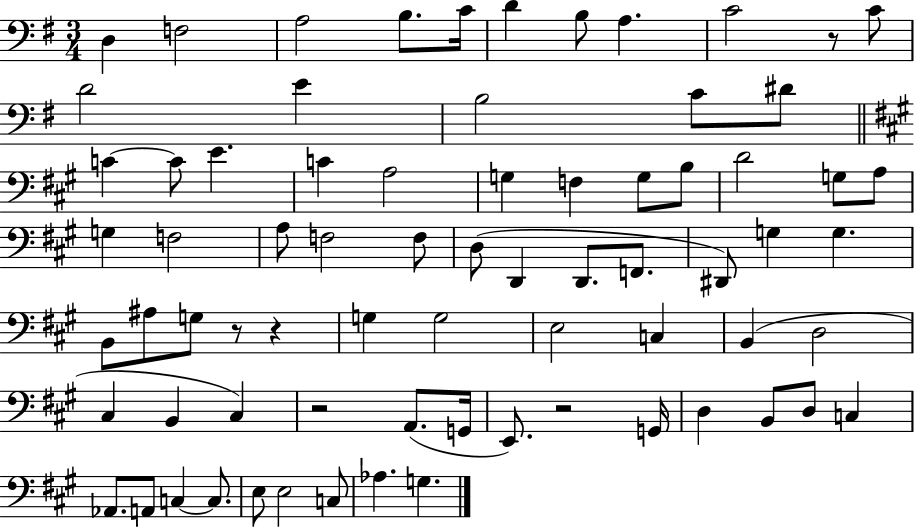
{
  \clef bass
  \numericTimeSignature
  \time 3/4
  \key g \major
  d4 f2 | a2 b8. c'16 | d'4 b8 a4. | c'2 r8 c'8 | \break d'2 e'4 | b2 c'8 dis'8 | \bar "||" \break \key a \major c'4~ c'8 e'4. | c'4 a2 | g4 f4 g8 b8 | d'2 g8 a8 | \break g4 f2 | a8 f2 f8 | d8( d,4 d,8. f,8. | dis,8) g4 g4. | \break b,8 ais8 g8 r8 r4 | g4 g2 | e2 c4 | b,4( d2 | \break cis4 b,4 cis4) | r2 a,8.( g,16 | e,8.) r2 g,16 | d4 b,8 d8 c4 | \break aes,8. a,8 c4~ c8. | e8 e2 c8 | aes4. g4. | \bar "|."
}